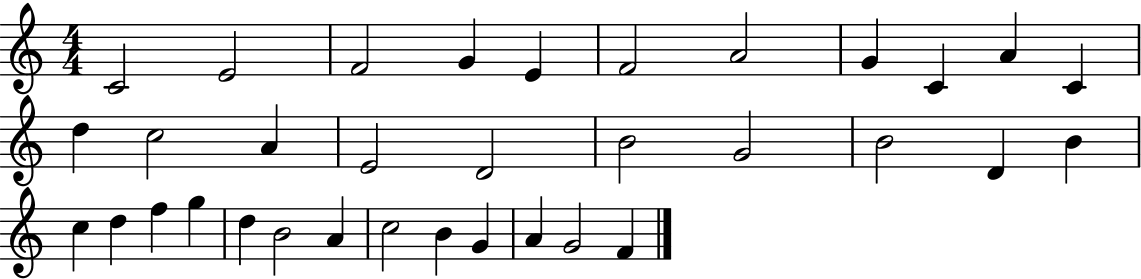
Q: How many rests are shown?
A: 0